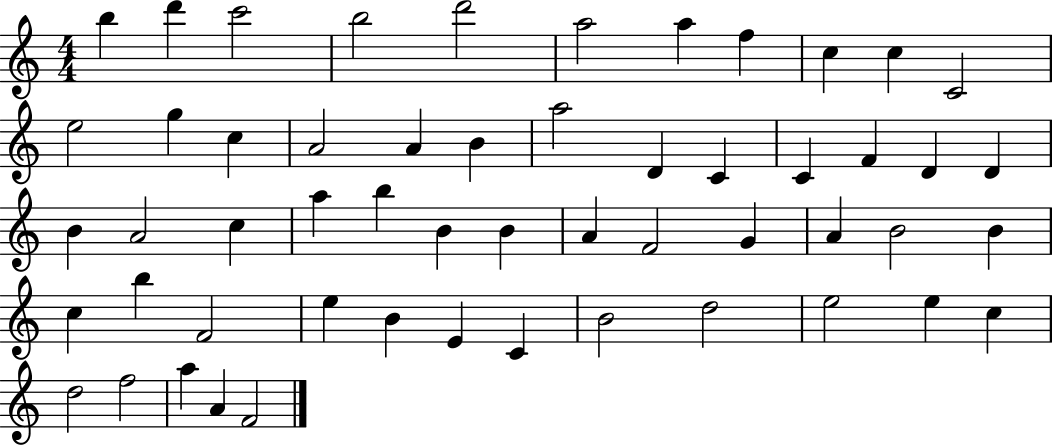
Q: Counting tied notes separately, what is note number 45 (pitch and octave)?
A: B4